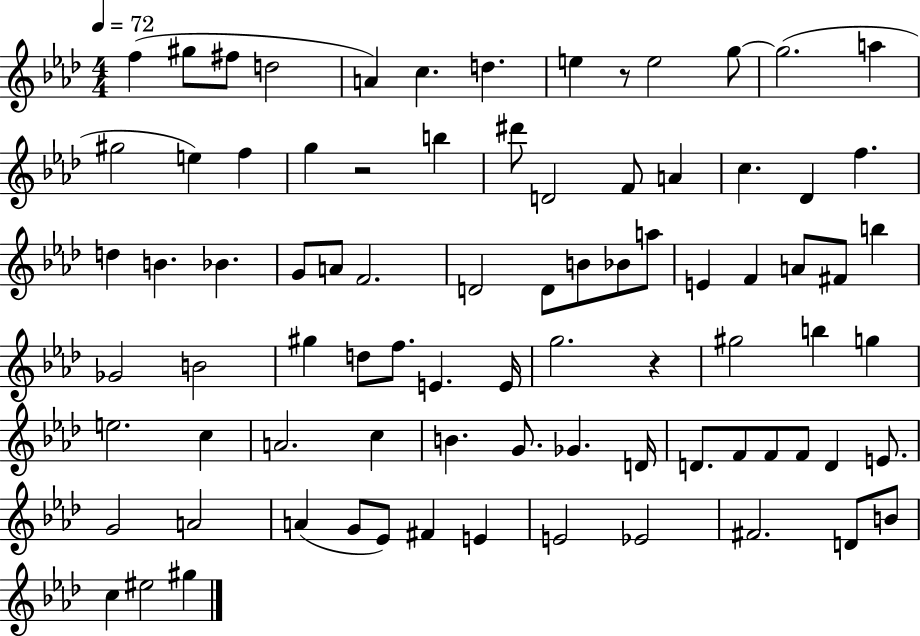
X:1
T:
M:4/4
L:1/8
Q:1/4=72
K:Ab
(f2 ^g ^f =d4 | =A2) c3 =d3 | =e2 z =e4 g- | (g6 =a2 |
^g4 =e2) f2 | g2 z4 =b2 | ^d' =D4 F =A2 | c3 D2 f3 |
=d2 =B3 _B3 | G =A F6 | =D4 =D =B _B =a | =E2 F2 =A ^F =b2 |
_G4 =B4 | ^g2 =d f3/2 =E3 =E/2 | g6 z2 | ^g4 =b2 =g2 |
=e6 c2 | =A6 c2 | =B3 G3/2 _G3 =D/2 | =D3/2 F F F =D2 =E3/2 |
G4 =A4 | (=A2 G E) ^F2 =E2 | =E4 _E4 | ^F6 =D =B |
c2 ^e4 ^g2 |]